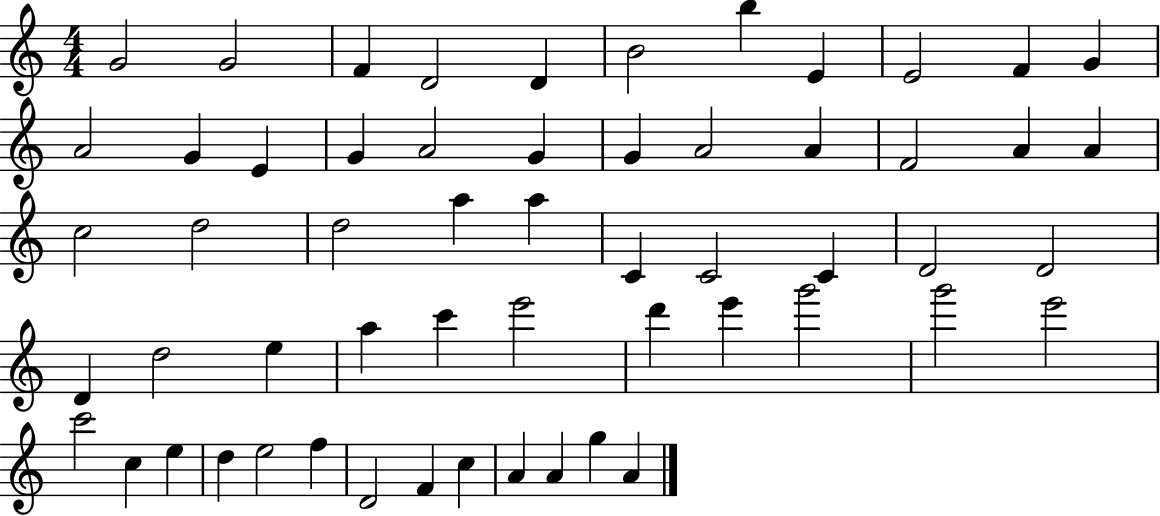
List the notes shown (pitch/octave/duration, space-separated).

G4/h G4/h F4/q D4/h D4/q B4/h B5/q E4/q E4/h F4/q G4/q A4/h G4/q E4/q G4/q A4/h G4/q G4/q A4/h A4/q F4/h A4/q A4/q C5/h D5/h D5/h A5/q A5/q C4/q C4/h C4/q D4/h D4/h D4/q D5/h E5/q A5/q C6/q E6/h D6/q E6/q G6/h G6/h E6/h C6/h C5/q E5/q D5/q E5/h F5/q D4/h F4/q C5/q A4/q A4/q G5/q A4/q